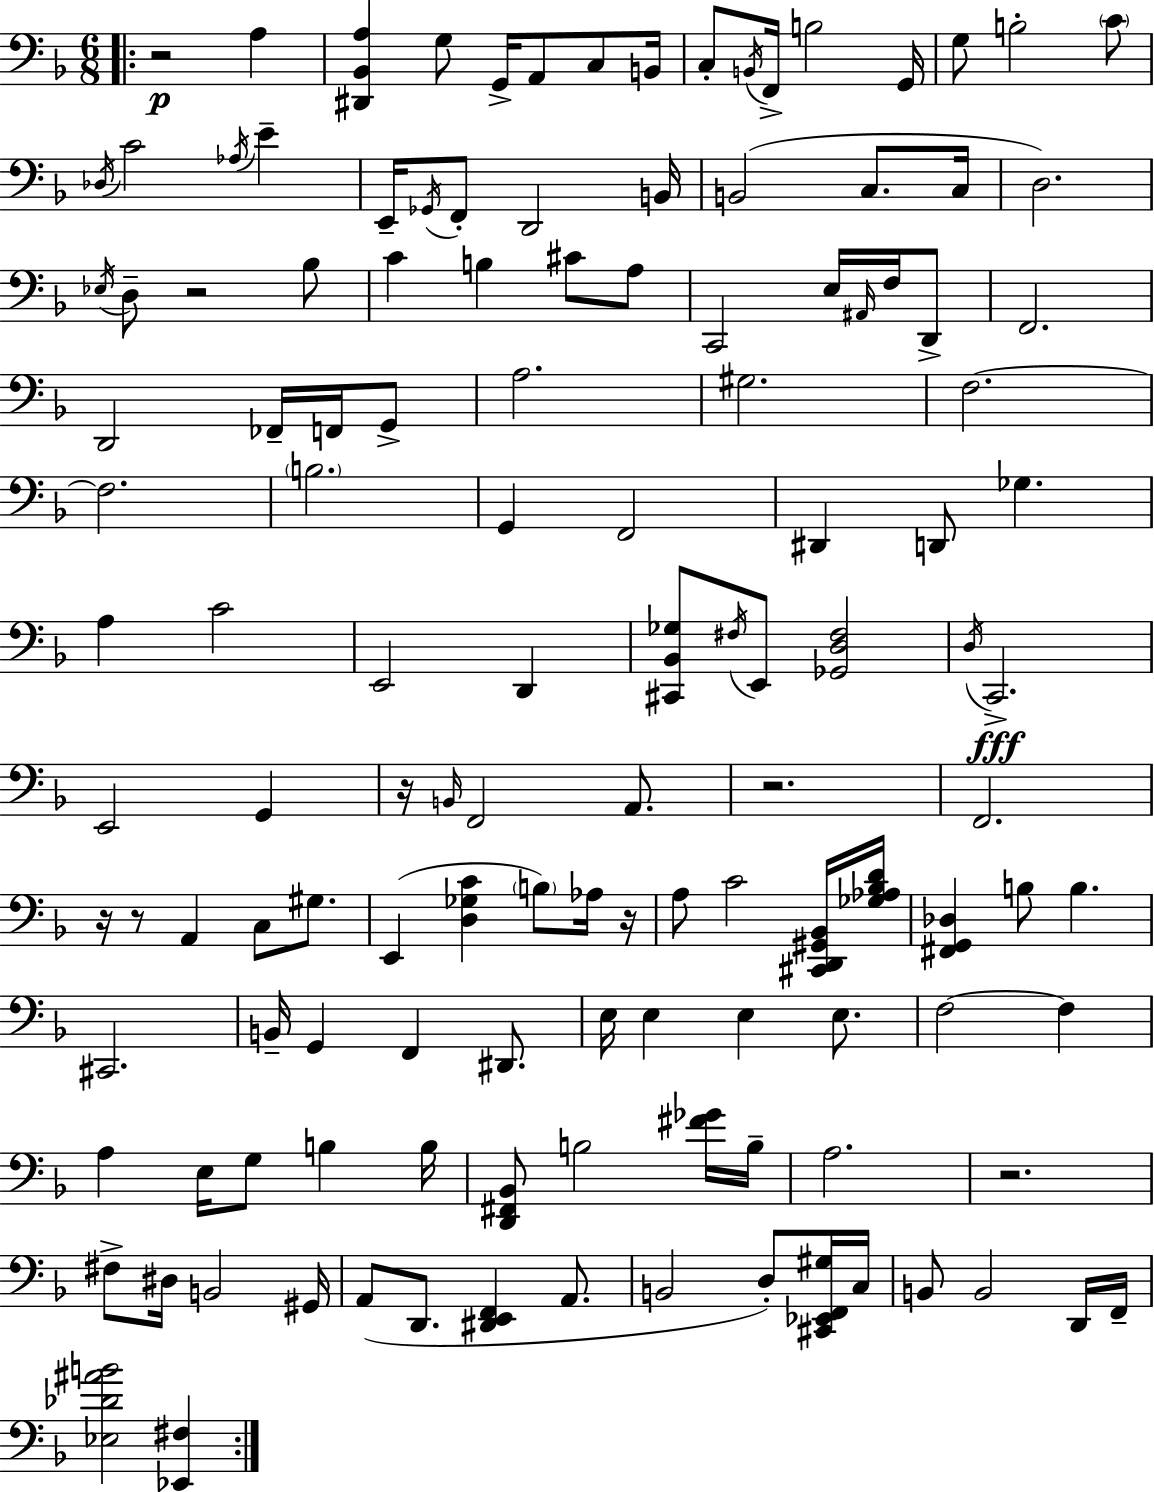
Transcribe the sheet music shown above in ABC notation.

X:1
T:
M:6/8
L:1/8
K:F clef=bass
|: !p!z4 A,2 | [^D,,B,,A,]2 G, !accent!G,,/2 A,, C, =B,,/2 | .C, {/=B,,/2} !accent!F,,/2 =B,4 G,,/2 | G, .=B,4 C |
{/_D,/2} C4 {/_A,/2} !tenuto!E2 | !tenuto!E,,/2 {/_G,,/2} .F,, D,,4 =B,,/2 | (=B,,4 C,3/2 C,/2 | D,6) |
{/_E,/2} !tenuto!D, z4 B, | C2 =B,2 ^C A, | C,,4 E,/2 {^A,,/2} F,/2 !accent!D,, | F,,6 |
D,,4 !tenuto!_F,,/2 =F,,/2 !accent!G,, | A,6 | ^G,6 | F,6- |
F,6 | =B,6 | G,,2 F,,4 | ^D,,2 =D,, _G,3 |
A,2 C4 | E,,4 D,,2 | [^C,,B,,_G,] {/^F,/2} E,, [_G,,D,^F,]4 | {/D,/2} !fff!!accent!C,,6 |
E,,4 G,,2 | z/2 {=B,,/2} F,,4 A,,3/2 | z6 | F,,6 |
z/2 z A,,2 C, ^G,3/2 | (E,,2 [D,_G,C]2 =B,) _A,/2 z/2 | A, C4 [^C,,D,,^G,,B,,]/2 [_G,_A,B,D]/2 | [^F,,G,,_D,]2 =B, =B,3 |
^C,,6 | !tenuto!=B,,/2 G,,2 F,,2 ^D,,3/2 | E,/2 E,2 E,2 E,3/2 | F,4- F,2 |
A,2 E,/2 G, =B,2 =B,/2 | [D,,^F,,B,,] =B,4 [^F_G]/2 !tenuto!=B,/2 | A,6 | z6 |
!accent!^F, ^D,/2 =B,,4 ^G,,/2 | (A,, D,,3/2 [^D,,E,,F,,]2 A,,3/2 | =B,,4 .D,) [^C,,_E,,F,,^G,]/2 =C,/2 | =B,, =B,,4 D,,/2 !tenuto!F,,/2 |
[_E,_D^A=B]4 [_E,,^F,]2 :|